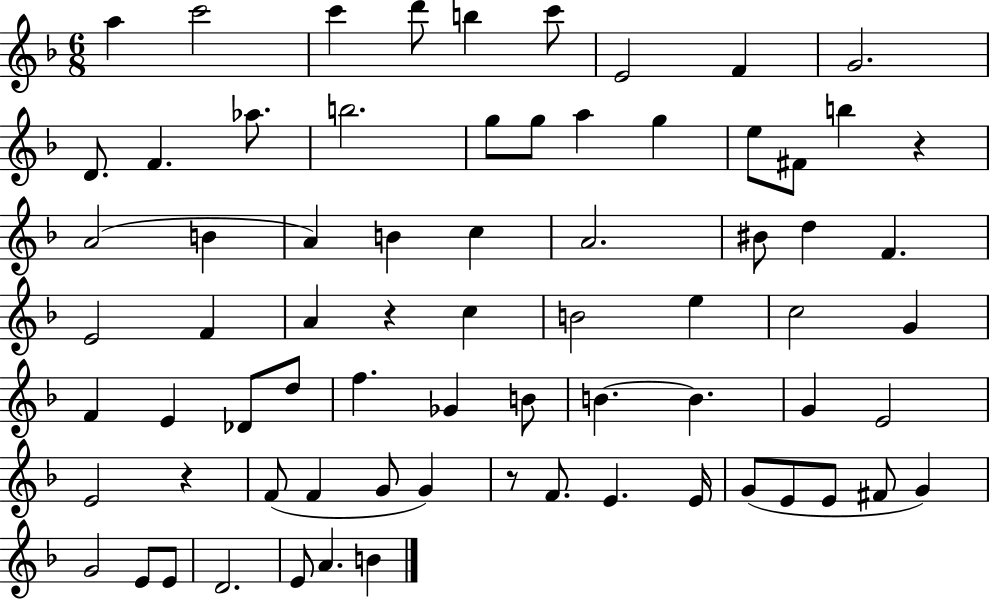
X:1
T:
M:6/8
L:1/8
K:F
a2 c'4 | c'2 d' =b2 c' | E4 F2 | G6 |
D3/2 F3 _a3/2 | =b6 | g g a2 g2 | e ^F =b2 z2 |
(A4 =B2 | A2) =B2 c2 | A6 | ^B d2 F3 |
E4 F2 | A2 z2 c2 | =B4 e2 | c4 G2 |
F2 E2 _D =d | f3 _G2 =B | =B3- =B3 | G2 E4 |
E4 z2 | (F F2 G G2) | z F3/2 E3 E/2 | (G E E ^F G2) |
G4 E E | D6 | E A3 =B2 |]